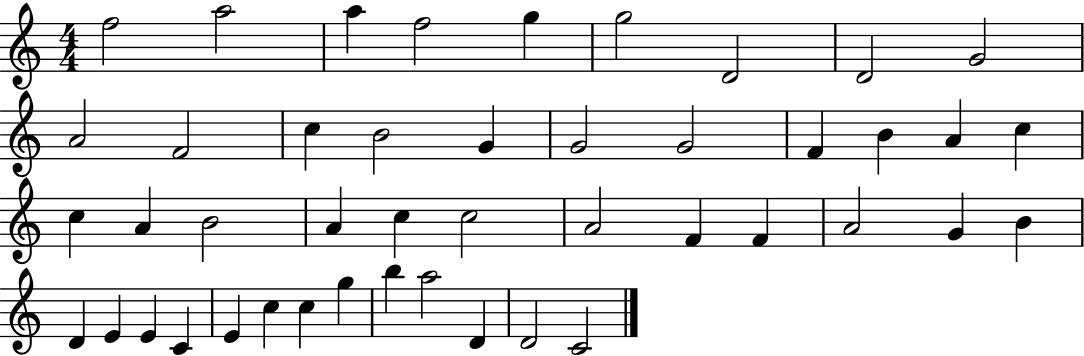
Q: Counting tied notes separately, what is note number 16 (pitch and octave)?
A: G4